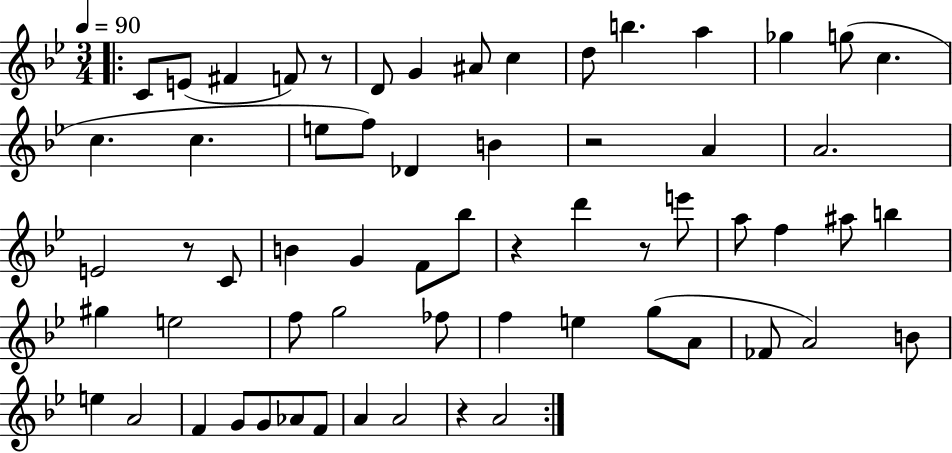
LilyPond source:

{
  \clef treble
  \numericTimeSignature
  \time 3/4
  \key bes \major
  \tempo 4 = 90
  \repeat volta 2 { \bar ".|:" c'8 e'8( fis'4 f'8) r8 | d'8 g'4 ais'8 c''4 | d''8 b''4. a''4 | ges''4 g''8( c''4. | \break c''4. c''4. | e''8 f''8) des'4 b'4 | r2 a'4 | a'2. | \break e'2 r8 c'8 | b'4 g'4 f'8 bes''8 | r4 d'''4 r8 e'''8 | a''8 f''4 ais''8 b''4 | \break gis''4 e''2 | f''8 g''2 fes''8 | f''4 e''4 g''8( a'8 | fes'8 a'2) b'8 | \break e''4 a'2 | f'4 g'8 g'8 aes'8 f'8 | a'4 a'2 | r4 a'2 | \break }
}